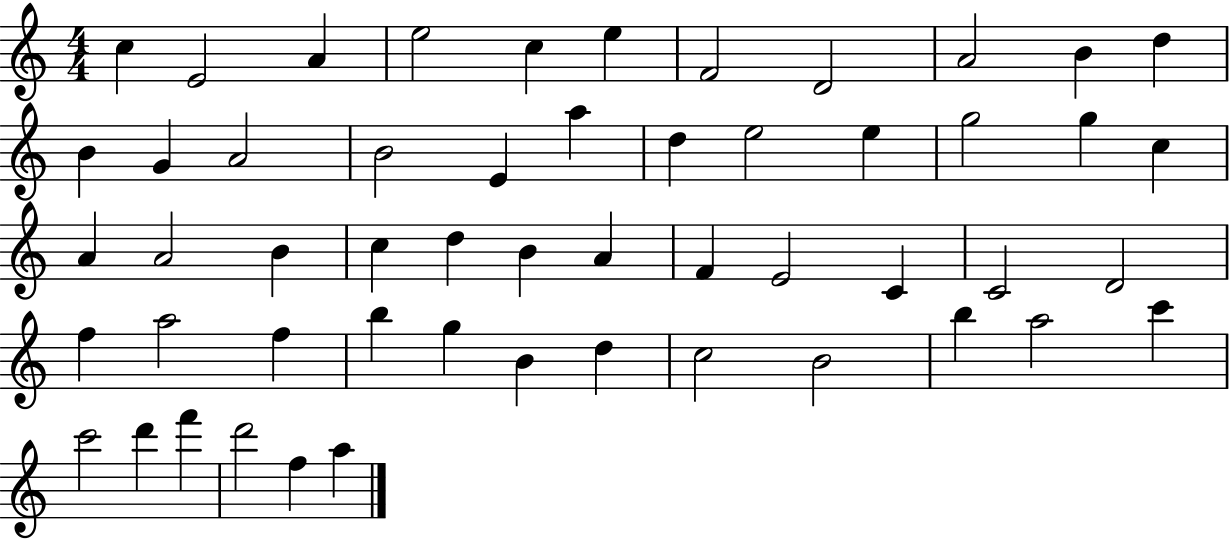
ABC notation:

X:1
T:
M:4/4
L:1/8
K:C
c2 E4 A2 | e4 c2 e2 | F4 D4 | A4 B2 d2 |
B2 G2 A4 | B4 E2 a2 | d2 e4 e2 | g4 g2 c2 |
A2 A4 B2 | c2 d2 B2 A2 | F2 E4 C2 | C4 D4 |
f2 a4 f2 | b2 g2 B2 d2 | c4 B4 | b2 a4 c'2 |
c'4 d'2 f'2 | d'4 f2 a2 |]